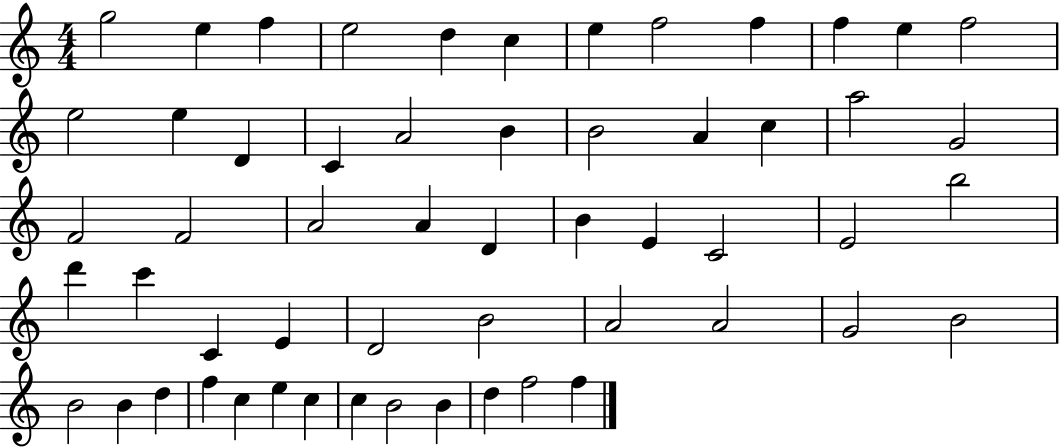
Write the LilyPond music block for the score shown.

{
  \clef treble
  \numericTimeSignature
  \time 4/4
  \key c \major
  g''2 e''4 f''4 | e''2 d''4 c''4 | e''4 f''2 f''4 | f''4 e''4 f''2 | \break e''2 e''4 d'4 | c'4 a'2 b'4 | b'2 a'4 c''4 | a''2 g'2 | \break f'2 f'2 | a'2 a'4 d'4 | b'4 e'4 c'2 | e'2 b''2 | \break d'''4 c'''4 c'4 e'4 | d'2 b'2 | a'2 a'2 | g'2 b'2 | \break b'2 b'4 d''4 | f''4 c''4 e''4 c''4 | c''4 b'2 b'4 | d''4 f''2 f''4 | \break \bar "|."
}